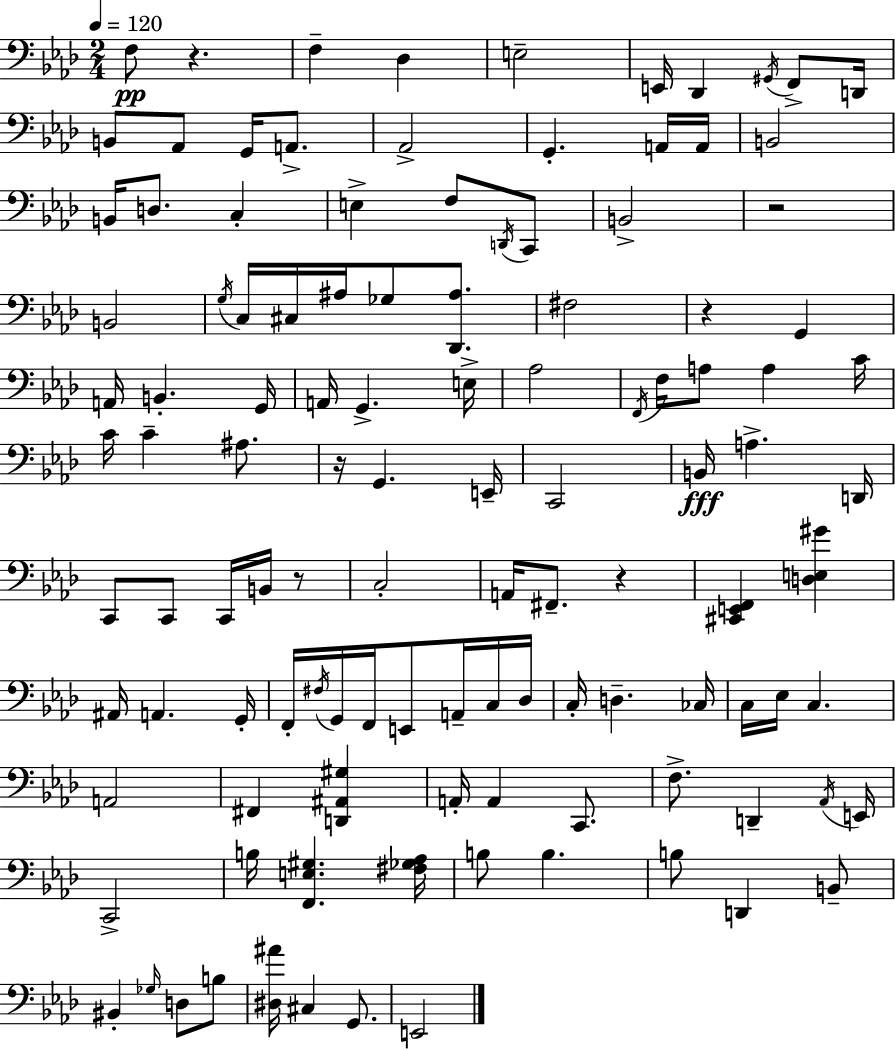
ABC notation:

X:1
T:
M:2/4
L:1/8
Q:1/4=120
K:Fm clef=bass
!pp!F, z3 | !tenuto!F,2 D,2 | !tenuto!=E,4 | =E,,/2 D,,2 {/^G,,/2} !accent!F,, =D,,/2 |
=B,, A,, G,,/2 !accent!=A,,3/2 | !accent!A,,4 | .G,,3 =A,,/2 =A,,/2 | =B,,4 |
=B,,/2 =D,3/2 .C,2 | !accent!=E,2 F, {/=D,,/2} C,, | !accent!=B,,4 | z4 |
=B,,4 | {/G,/2} C,/2 ^C,/2 ^A,/2 _G, [D,,^A,]3/2 | ^F,4 | z2 G,,2 |
=A,,/2 .=B,,3 G,,/2 | =A,,/2 !accent!G,,3 !accent!=E,/2 | A,4 | {/F,,/2} F,/2 =A, =A,2 C/2 |
C/2 !tenuto!C2 ^A,3/2 | z/2 G,,3 !tenuto!=E,,/2 | C,,4 | !fff!=B,,/2 !accent!=A,3 =D,,/2 |
C,, C,, C,,/2 =B,,/2 z | .C,4 | =A,,/2 !tenuto!^F,,3/2 z2 | [^C,,=E,,F,,]2 [=D,=E,^G]2 |
^A,,/2 =A,,3 .G,,/2 | .F,,/2 {/^F,/2} G,,/2 =F,,/2 =E,, !tenuto!=A,,/2 C,/2 D,/2 | .C,/2 !tenuto!=D,3 _C,/2 | C,/2 E,/2 C,3 |
=A,,4 | ^F,,2 [=D,,^A,,^G,]2 | .=A,,/2 =A,,2 C,,3/2 | !accent!F,3/2 !tenuto!=D,,2 {/A,,/2} =E,,/2 |
!accent!C,,4 | =B,/2 [F,,=E,^G,]3 [^F,_G,A,]/2 | =B, =B,3 | =B, =D,,2 !tenuto!=B,, |
.^B,,2 {_G,/2} =D, =B, | [^D,^A]/2 ^C,2 G,,3/2 | =E,,4 |]